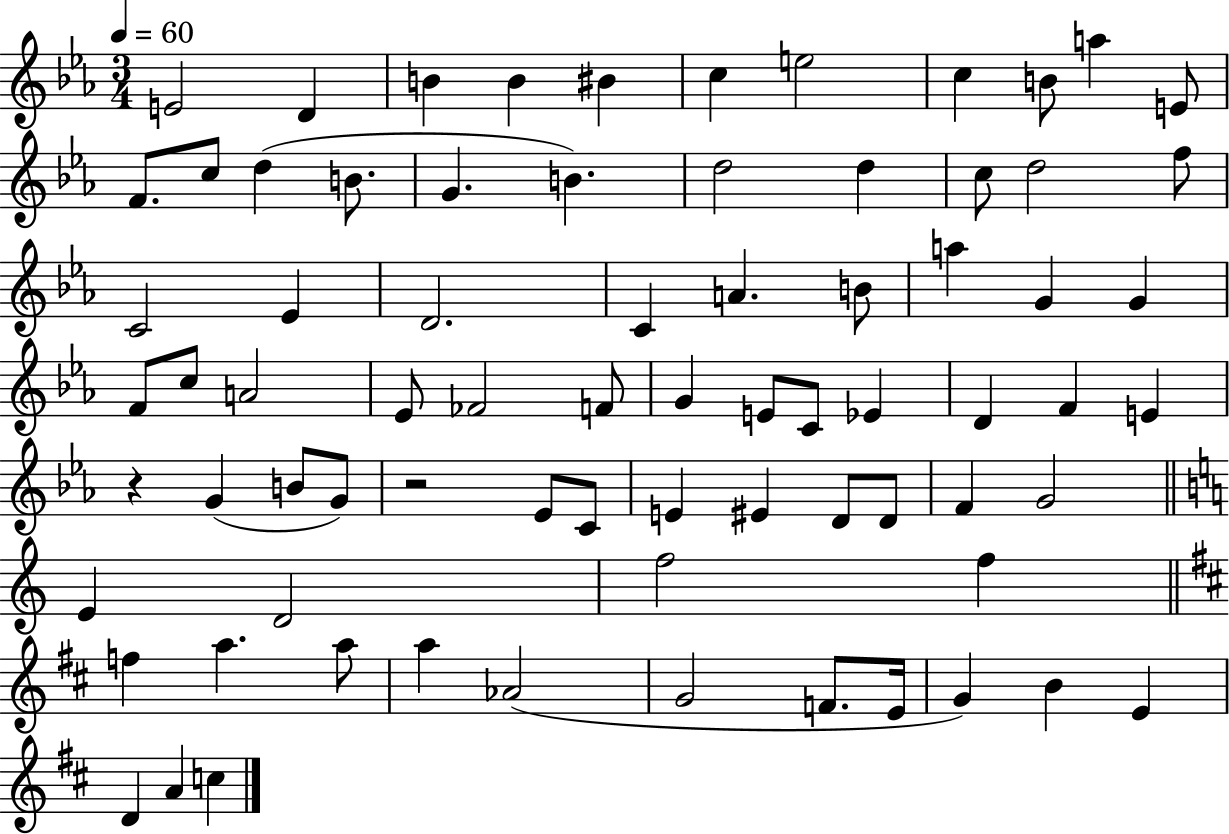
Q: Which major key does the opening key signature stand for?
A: Eb major